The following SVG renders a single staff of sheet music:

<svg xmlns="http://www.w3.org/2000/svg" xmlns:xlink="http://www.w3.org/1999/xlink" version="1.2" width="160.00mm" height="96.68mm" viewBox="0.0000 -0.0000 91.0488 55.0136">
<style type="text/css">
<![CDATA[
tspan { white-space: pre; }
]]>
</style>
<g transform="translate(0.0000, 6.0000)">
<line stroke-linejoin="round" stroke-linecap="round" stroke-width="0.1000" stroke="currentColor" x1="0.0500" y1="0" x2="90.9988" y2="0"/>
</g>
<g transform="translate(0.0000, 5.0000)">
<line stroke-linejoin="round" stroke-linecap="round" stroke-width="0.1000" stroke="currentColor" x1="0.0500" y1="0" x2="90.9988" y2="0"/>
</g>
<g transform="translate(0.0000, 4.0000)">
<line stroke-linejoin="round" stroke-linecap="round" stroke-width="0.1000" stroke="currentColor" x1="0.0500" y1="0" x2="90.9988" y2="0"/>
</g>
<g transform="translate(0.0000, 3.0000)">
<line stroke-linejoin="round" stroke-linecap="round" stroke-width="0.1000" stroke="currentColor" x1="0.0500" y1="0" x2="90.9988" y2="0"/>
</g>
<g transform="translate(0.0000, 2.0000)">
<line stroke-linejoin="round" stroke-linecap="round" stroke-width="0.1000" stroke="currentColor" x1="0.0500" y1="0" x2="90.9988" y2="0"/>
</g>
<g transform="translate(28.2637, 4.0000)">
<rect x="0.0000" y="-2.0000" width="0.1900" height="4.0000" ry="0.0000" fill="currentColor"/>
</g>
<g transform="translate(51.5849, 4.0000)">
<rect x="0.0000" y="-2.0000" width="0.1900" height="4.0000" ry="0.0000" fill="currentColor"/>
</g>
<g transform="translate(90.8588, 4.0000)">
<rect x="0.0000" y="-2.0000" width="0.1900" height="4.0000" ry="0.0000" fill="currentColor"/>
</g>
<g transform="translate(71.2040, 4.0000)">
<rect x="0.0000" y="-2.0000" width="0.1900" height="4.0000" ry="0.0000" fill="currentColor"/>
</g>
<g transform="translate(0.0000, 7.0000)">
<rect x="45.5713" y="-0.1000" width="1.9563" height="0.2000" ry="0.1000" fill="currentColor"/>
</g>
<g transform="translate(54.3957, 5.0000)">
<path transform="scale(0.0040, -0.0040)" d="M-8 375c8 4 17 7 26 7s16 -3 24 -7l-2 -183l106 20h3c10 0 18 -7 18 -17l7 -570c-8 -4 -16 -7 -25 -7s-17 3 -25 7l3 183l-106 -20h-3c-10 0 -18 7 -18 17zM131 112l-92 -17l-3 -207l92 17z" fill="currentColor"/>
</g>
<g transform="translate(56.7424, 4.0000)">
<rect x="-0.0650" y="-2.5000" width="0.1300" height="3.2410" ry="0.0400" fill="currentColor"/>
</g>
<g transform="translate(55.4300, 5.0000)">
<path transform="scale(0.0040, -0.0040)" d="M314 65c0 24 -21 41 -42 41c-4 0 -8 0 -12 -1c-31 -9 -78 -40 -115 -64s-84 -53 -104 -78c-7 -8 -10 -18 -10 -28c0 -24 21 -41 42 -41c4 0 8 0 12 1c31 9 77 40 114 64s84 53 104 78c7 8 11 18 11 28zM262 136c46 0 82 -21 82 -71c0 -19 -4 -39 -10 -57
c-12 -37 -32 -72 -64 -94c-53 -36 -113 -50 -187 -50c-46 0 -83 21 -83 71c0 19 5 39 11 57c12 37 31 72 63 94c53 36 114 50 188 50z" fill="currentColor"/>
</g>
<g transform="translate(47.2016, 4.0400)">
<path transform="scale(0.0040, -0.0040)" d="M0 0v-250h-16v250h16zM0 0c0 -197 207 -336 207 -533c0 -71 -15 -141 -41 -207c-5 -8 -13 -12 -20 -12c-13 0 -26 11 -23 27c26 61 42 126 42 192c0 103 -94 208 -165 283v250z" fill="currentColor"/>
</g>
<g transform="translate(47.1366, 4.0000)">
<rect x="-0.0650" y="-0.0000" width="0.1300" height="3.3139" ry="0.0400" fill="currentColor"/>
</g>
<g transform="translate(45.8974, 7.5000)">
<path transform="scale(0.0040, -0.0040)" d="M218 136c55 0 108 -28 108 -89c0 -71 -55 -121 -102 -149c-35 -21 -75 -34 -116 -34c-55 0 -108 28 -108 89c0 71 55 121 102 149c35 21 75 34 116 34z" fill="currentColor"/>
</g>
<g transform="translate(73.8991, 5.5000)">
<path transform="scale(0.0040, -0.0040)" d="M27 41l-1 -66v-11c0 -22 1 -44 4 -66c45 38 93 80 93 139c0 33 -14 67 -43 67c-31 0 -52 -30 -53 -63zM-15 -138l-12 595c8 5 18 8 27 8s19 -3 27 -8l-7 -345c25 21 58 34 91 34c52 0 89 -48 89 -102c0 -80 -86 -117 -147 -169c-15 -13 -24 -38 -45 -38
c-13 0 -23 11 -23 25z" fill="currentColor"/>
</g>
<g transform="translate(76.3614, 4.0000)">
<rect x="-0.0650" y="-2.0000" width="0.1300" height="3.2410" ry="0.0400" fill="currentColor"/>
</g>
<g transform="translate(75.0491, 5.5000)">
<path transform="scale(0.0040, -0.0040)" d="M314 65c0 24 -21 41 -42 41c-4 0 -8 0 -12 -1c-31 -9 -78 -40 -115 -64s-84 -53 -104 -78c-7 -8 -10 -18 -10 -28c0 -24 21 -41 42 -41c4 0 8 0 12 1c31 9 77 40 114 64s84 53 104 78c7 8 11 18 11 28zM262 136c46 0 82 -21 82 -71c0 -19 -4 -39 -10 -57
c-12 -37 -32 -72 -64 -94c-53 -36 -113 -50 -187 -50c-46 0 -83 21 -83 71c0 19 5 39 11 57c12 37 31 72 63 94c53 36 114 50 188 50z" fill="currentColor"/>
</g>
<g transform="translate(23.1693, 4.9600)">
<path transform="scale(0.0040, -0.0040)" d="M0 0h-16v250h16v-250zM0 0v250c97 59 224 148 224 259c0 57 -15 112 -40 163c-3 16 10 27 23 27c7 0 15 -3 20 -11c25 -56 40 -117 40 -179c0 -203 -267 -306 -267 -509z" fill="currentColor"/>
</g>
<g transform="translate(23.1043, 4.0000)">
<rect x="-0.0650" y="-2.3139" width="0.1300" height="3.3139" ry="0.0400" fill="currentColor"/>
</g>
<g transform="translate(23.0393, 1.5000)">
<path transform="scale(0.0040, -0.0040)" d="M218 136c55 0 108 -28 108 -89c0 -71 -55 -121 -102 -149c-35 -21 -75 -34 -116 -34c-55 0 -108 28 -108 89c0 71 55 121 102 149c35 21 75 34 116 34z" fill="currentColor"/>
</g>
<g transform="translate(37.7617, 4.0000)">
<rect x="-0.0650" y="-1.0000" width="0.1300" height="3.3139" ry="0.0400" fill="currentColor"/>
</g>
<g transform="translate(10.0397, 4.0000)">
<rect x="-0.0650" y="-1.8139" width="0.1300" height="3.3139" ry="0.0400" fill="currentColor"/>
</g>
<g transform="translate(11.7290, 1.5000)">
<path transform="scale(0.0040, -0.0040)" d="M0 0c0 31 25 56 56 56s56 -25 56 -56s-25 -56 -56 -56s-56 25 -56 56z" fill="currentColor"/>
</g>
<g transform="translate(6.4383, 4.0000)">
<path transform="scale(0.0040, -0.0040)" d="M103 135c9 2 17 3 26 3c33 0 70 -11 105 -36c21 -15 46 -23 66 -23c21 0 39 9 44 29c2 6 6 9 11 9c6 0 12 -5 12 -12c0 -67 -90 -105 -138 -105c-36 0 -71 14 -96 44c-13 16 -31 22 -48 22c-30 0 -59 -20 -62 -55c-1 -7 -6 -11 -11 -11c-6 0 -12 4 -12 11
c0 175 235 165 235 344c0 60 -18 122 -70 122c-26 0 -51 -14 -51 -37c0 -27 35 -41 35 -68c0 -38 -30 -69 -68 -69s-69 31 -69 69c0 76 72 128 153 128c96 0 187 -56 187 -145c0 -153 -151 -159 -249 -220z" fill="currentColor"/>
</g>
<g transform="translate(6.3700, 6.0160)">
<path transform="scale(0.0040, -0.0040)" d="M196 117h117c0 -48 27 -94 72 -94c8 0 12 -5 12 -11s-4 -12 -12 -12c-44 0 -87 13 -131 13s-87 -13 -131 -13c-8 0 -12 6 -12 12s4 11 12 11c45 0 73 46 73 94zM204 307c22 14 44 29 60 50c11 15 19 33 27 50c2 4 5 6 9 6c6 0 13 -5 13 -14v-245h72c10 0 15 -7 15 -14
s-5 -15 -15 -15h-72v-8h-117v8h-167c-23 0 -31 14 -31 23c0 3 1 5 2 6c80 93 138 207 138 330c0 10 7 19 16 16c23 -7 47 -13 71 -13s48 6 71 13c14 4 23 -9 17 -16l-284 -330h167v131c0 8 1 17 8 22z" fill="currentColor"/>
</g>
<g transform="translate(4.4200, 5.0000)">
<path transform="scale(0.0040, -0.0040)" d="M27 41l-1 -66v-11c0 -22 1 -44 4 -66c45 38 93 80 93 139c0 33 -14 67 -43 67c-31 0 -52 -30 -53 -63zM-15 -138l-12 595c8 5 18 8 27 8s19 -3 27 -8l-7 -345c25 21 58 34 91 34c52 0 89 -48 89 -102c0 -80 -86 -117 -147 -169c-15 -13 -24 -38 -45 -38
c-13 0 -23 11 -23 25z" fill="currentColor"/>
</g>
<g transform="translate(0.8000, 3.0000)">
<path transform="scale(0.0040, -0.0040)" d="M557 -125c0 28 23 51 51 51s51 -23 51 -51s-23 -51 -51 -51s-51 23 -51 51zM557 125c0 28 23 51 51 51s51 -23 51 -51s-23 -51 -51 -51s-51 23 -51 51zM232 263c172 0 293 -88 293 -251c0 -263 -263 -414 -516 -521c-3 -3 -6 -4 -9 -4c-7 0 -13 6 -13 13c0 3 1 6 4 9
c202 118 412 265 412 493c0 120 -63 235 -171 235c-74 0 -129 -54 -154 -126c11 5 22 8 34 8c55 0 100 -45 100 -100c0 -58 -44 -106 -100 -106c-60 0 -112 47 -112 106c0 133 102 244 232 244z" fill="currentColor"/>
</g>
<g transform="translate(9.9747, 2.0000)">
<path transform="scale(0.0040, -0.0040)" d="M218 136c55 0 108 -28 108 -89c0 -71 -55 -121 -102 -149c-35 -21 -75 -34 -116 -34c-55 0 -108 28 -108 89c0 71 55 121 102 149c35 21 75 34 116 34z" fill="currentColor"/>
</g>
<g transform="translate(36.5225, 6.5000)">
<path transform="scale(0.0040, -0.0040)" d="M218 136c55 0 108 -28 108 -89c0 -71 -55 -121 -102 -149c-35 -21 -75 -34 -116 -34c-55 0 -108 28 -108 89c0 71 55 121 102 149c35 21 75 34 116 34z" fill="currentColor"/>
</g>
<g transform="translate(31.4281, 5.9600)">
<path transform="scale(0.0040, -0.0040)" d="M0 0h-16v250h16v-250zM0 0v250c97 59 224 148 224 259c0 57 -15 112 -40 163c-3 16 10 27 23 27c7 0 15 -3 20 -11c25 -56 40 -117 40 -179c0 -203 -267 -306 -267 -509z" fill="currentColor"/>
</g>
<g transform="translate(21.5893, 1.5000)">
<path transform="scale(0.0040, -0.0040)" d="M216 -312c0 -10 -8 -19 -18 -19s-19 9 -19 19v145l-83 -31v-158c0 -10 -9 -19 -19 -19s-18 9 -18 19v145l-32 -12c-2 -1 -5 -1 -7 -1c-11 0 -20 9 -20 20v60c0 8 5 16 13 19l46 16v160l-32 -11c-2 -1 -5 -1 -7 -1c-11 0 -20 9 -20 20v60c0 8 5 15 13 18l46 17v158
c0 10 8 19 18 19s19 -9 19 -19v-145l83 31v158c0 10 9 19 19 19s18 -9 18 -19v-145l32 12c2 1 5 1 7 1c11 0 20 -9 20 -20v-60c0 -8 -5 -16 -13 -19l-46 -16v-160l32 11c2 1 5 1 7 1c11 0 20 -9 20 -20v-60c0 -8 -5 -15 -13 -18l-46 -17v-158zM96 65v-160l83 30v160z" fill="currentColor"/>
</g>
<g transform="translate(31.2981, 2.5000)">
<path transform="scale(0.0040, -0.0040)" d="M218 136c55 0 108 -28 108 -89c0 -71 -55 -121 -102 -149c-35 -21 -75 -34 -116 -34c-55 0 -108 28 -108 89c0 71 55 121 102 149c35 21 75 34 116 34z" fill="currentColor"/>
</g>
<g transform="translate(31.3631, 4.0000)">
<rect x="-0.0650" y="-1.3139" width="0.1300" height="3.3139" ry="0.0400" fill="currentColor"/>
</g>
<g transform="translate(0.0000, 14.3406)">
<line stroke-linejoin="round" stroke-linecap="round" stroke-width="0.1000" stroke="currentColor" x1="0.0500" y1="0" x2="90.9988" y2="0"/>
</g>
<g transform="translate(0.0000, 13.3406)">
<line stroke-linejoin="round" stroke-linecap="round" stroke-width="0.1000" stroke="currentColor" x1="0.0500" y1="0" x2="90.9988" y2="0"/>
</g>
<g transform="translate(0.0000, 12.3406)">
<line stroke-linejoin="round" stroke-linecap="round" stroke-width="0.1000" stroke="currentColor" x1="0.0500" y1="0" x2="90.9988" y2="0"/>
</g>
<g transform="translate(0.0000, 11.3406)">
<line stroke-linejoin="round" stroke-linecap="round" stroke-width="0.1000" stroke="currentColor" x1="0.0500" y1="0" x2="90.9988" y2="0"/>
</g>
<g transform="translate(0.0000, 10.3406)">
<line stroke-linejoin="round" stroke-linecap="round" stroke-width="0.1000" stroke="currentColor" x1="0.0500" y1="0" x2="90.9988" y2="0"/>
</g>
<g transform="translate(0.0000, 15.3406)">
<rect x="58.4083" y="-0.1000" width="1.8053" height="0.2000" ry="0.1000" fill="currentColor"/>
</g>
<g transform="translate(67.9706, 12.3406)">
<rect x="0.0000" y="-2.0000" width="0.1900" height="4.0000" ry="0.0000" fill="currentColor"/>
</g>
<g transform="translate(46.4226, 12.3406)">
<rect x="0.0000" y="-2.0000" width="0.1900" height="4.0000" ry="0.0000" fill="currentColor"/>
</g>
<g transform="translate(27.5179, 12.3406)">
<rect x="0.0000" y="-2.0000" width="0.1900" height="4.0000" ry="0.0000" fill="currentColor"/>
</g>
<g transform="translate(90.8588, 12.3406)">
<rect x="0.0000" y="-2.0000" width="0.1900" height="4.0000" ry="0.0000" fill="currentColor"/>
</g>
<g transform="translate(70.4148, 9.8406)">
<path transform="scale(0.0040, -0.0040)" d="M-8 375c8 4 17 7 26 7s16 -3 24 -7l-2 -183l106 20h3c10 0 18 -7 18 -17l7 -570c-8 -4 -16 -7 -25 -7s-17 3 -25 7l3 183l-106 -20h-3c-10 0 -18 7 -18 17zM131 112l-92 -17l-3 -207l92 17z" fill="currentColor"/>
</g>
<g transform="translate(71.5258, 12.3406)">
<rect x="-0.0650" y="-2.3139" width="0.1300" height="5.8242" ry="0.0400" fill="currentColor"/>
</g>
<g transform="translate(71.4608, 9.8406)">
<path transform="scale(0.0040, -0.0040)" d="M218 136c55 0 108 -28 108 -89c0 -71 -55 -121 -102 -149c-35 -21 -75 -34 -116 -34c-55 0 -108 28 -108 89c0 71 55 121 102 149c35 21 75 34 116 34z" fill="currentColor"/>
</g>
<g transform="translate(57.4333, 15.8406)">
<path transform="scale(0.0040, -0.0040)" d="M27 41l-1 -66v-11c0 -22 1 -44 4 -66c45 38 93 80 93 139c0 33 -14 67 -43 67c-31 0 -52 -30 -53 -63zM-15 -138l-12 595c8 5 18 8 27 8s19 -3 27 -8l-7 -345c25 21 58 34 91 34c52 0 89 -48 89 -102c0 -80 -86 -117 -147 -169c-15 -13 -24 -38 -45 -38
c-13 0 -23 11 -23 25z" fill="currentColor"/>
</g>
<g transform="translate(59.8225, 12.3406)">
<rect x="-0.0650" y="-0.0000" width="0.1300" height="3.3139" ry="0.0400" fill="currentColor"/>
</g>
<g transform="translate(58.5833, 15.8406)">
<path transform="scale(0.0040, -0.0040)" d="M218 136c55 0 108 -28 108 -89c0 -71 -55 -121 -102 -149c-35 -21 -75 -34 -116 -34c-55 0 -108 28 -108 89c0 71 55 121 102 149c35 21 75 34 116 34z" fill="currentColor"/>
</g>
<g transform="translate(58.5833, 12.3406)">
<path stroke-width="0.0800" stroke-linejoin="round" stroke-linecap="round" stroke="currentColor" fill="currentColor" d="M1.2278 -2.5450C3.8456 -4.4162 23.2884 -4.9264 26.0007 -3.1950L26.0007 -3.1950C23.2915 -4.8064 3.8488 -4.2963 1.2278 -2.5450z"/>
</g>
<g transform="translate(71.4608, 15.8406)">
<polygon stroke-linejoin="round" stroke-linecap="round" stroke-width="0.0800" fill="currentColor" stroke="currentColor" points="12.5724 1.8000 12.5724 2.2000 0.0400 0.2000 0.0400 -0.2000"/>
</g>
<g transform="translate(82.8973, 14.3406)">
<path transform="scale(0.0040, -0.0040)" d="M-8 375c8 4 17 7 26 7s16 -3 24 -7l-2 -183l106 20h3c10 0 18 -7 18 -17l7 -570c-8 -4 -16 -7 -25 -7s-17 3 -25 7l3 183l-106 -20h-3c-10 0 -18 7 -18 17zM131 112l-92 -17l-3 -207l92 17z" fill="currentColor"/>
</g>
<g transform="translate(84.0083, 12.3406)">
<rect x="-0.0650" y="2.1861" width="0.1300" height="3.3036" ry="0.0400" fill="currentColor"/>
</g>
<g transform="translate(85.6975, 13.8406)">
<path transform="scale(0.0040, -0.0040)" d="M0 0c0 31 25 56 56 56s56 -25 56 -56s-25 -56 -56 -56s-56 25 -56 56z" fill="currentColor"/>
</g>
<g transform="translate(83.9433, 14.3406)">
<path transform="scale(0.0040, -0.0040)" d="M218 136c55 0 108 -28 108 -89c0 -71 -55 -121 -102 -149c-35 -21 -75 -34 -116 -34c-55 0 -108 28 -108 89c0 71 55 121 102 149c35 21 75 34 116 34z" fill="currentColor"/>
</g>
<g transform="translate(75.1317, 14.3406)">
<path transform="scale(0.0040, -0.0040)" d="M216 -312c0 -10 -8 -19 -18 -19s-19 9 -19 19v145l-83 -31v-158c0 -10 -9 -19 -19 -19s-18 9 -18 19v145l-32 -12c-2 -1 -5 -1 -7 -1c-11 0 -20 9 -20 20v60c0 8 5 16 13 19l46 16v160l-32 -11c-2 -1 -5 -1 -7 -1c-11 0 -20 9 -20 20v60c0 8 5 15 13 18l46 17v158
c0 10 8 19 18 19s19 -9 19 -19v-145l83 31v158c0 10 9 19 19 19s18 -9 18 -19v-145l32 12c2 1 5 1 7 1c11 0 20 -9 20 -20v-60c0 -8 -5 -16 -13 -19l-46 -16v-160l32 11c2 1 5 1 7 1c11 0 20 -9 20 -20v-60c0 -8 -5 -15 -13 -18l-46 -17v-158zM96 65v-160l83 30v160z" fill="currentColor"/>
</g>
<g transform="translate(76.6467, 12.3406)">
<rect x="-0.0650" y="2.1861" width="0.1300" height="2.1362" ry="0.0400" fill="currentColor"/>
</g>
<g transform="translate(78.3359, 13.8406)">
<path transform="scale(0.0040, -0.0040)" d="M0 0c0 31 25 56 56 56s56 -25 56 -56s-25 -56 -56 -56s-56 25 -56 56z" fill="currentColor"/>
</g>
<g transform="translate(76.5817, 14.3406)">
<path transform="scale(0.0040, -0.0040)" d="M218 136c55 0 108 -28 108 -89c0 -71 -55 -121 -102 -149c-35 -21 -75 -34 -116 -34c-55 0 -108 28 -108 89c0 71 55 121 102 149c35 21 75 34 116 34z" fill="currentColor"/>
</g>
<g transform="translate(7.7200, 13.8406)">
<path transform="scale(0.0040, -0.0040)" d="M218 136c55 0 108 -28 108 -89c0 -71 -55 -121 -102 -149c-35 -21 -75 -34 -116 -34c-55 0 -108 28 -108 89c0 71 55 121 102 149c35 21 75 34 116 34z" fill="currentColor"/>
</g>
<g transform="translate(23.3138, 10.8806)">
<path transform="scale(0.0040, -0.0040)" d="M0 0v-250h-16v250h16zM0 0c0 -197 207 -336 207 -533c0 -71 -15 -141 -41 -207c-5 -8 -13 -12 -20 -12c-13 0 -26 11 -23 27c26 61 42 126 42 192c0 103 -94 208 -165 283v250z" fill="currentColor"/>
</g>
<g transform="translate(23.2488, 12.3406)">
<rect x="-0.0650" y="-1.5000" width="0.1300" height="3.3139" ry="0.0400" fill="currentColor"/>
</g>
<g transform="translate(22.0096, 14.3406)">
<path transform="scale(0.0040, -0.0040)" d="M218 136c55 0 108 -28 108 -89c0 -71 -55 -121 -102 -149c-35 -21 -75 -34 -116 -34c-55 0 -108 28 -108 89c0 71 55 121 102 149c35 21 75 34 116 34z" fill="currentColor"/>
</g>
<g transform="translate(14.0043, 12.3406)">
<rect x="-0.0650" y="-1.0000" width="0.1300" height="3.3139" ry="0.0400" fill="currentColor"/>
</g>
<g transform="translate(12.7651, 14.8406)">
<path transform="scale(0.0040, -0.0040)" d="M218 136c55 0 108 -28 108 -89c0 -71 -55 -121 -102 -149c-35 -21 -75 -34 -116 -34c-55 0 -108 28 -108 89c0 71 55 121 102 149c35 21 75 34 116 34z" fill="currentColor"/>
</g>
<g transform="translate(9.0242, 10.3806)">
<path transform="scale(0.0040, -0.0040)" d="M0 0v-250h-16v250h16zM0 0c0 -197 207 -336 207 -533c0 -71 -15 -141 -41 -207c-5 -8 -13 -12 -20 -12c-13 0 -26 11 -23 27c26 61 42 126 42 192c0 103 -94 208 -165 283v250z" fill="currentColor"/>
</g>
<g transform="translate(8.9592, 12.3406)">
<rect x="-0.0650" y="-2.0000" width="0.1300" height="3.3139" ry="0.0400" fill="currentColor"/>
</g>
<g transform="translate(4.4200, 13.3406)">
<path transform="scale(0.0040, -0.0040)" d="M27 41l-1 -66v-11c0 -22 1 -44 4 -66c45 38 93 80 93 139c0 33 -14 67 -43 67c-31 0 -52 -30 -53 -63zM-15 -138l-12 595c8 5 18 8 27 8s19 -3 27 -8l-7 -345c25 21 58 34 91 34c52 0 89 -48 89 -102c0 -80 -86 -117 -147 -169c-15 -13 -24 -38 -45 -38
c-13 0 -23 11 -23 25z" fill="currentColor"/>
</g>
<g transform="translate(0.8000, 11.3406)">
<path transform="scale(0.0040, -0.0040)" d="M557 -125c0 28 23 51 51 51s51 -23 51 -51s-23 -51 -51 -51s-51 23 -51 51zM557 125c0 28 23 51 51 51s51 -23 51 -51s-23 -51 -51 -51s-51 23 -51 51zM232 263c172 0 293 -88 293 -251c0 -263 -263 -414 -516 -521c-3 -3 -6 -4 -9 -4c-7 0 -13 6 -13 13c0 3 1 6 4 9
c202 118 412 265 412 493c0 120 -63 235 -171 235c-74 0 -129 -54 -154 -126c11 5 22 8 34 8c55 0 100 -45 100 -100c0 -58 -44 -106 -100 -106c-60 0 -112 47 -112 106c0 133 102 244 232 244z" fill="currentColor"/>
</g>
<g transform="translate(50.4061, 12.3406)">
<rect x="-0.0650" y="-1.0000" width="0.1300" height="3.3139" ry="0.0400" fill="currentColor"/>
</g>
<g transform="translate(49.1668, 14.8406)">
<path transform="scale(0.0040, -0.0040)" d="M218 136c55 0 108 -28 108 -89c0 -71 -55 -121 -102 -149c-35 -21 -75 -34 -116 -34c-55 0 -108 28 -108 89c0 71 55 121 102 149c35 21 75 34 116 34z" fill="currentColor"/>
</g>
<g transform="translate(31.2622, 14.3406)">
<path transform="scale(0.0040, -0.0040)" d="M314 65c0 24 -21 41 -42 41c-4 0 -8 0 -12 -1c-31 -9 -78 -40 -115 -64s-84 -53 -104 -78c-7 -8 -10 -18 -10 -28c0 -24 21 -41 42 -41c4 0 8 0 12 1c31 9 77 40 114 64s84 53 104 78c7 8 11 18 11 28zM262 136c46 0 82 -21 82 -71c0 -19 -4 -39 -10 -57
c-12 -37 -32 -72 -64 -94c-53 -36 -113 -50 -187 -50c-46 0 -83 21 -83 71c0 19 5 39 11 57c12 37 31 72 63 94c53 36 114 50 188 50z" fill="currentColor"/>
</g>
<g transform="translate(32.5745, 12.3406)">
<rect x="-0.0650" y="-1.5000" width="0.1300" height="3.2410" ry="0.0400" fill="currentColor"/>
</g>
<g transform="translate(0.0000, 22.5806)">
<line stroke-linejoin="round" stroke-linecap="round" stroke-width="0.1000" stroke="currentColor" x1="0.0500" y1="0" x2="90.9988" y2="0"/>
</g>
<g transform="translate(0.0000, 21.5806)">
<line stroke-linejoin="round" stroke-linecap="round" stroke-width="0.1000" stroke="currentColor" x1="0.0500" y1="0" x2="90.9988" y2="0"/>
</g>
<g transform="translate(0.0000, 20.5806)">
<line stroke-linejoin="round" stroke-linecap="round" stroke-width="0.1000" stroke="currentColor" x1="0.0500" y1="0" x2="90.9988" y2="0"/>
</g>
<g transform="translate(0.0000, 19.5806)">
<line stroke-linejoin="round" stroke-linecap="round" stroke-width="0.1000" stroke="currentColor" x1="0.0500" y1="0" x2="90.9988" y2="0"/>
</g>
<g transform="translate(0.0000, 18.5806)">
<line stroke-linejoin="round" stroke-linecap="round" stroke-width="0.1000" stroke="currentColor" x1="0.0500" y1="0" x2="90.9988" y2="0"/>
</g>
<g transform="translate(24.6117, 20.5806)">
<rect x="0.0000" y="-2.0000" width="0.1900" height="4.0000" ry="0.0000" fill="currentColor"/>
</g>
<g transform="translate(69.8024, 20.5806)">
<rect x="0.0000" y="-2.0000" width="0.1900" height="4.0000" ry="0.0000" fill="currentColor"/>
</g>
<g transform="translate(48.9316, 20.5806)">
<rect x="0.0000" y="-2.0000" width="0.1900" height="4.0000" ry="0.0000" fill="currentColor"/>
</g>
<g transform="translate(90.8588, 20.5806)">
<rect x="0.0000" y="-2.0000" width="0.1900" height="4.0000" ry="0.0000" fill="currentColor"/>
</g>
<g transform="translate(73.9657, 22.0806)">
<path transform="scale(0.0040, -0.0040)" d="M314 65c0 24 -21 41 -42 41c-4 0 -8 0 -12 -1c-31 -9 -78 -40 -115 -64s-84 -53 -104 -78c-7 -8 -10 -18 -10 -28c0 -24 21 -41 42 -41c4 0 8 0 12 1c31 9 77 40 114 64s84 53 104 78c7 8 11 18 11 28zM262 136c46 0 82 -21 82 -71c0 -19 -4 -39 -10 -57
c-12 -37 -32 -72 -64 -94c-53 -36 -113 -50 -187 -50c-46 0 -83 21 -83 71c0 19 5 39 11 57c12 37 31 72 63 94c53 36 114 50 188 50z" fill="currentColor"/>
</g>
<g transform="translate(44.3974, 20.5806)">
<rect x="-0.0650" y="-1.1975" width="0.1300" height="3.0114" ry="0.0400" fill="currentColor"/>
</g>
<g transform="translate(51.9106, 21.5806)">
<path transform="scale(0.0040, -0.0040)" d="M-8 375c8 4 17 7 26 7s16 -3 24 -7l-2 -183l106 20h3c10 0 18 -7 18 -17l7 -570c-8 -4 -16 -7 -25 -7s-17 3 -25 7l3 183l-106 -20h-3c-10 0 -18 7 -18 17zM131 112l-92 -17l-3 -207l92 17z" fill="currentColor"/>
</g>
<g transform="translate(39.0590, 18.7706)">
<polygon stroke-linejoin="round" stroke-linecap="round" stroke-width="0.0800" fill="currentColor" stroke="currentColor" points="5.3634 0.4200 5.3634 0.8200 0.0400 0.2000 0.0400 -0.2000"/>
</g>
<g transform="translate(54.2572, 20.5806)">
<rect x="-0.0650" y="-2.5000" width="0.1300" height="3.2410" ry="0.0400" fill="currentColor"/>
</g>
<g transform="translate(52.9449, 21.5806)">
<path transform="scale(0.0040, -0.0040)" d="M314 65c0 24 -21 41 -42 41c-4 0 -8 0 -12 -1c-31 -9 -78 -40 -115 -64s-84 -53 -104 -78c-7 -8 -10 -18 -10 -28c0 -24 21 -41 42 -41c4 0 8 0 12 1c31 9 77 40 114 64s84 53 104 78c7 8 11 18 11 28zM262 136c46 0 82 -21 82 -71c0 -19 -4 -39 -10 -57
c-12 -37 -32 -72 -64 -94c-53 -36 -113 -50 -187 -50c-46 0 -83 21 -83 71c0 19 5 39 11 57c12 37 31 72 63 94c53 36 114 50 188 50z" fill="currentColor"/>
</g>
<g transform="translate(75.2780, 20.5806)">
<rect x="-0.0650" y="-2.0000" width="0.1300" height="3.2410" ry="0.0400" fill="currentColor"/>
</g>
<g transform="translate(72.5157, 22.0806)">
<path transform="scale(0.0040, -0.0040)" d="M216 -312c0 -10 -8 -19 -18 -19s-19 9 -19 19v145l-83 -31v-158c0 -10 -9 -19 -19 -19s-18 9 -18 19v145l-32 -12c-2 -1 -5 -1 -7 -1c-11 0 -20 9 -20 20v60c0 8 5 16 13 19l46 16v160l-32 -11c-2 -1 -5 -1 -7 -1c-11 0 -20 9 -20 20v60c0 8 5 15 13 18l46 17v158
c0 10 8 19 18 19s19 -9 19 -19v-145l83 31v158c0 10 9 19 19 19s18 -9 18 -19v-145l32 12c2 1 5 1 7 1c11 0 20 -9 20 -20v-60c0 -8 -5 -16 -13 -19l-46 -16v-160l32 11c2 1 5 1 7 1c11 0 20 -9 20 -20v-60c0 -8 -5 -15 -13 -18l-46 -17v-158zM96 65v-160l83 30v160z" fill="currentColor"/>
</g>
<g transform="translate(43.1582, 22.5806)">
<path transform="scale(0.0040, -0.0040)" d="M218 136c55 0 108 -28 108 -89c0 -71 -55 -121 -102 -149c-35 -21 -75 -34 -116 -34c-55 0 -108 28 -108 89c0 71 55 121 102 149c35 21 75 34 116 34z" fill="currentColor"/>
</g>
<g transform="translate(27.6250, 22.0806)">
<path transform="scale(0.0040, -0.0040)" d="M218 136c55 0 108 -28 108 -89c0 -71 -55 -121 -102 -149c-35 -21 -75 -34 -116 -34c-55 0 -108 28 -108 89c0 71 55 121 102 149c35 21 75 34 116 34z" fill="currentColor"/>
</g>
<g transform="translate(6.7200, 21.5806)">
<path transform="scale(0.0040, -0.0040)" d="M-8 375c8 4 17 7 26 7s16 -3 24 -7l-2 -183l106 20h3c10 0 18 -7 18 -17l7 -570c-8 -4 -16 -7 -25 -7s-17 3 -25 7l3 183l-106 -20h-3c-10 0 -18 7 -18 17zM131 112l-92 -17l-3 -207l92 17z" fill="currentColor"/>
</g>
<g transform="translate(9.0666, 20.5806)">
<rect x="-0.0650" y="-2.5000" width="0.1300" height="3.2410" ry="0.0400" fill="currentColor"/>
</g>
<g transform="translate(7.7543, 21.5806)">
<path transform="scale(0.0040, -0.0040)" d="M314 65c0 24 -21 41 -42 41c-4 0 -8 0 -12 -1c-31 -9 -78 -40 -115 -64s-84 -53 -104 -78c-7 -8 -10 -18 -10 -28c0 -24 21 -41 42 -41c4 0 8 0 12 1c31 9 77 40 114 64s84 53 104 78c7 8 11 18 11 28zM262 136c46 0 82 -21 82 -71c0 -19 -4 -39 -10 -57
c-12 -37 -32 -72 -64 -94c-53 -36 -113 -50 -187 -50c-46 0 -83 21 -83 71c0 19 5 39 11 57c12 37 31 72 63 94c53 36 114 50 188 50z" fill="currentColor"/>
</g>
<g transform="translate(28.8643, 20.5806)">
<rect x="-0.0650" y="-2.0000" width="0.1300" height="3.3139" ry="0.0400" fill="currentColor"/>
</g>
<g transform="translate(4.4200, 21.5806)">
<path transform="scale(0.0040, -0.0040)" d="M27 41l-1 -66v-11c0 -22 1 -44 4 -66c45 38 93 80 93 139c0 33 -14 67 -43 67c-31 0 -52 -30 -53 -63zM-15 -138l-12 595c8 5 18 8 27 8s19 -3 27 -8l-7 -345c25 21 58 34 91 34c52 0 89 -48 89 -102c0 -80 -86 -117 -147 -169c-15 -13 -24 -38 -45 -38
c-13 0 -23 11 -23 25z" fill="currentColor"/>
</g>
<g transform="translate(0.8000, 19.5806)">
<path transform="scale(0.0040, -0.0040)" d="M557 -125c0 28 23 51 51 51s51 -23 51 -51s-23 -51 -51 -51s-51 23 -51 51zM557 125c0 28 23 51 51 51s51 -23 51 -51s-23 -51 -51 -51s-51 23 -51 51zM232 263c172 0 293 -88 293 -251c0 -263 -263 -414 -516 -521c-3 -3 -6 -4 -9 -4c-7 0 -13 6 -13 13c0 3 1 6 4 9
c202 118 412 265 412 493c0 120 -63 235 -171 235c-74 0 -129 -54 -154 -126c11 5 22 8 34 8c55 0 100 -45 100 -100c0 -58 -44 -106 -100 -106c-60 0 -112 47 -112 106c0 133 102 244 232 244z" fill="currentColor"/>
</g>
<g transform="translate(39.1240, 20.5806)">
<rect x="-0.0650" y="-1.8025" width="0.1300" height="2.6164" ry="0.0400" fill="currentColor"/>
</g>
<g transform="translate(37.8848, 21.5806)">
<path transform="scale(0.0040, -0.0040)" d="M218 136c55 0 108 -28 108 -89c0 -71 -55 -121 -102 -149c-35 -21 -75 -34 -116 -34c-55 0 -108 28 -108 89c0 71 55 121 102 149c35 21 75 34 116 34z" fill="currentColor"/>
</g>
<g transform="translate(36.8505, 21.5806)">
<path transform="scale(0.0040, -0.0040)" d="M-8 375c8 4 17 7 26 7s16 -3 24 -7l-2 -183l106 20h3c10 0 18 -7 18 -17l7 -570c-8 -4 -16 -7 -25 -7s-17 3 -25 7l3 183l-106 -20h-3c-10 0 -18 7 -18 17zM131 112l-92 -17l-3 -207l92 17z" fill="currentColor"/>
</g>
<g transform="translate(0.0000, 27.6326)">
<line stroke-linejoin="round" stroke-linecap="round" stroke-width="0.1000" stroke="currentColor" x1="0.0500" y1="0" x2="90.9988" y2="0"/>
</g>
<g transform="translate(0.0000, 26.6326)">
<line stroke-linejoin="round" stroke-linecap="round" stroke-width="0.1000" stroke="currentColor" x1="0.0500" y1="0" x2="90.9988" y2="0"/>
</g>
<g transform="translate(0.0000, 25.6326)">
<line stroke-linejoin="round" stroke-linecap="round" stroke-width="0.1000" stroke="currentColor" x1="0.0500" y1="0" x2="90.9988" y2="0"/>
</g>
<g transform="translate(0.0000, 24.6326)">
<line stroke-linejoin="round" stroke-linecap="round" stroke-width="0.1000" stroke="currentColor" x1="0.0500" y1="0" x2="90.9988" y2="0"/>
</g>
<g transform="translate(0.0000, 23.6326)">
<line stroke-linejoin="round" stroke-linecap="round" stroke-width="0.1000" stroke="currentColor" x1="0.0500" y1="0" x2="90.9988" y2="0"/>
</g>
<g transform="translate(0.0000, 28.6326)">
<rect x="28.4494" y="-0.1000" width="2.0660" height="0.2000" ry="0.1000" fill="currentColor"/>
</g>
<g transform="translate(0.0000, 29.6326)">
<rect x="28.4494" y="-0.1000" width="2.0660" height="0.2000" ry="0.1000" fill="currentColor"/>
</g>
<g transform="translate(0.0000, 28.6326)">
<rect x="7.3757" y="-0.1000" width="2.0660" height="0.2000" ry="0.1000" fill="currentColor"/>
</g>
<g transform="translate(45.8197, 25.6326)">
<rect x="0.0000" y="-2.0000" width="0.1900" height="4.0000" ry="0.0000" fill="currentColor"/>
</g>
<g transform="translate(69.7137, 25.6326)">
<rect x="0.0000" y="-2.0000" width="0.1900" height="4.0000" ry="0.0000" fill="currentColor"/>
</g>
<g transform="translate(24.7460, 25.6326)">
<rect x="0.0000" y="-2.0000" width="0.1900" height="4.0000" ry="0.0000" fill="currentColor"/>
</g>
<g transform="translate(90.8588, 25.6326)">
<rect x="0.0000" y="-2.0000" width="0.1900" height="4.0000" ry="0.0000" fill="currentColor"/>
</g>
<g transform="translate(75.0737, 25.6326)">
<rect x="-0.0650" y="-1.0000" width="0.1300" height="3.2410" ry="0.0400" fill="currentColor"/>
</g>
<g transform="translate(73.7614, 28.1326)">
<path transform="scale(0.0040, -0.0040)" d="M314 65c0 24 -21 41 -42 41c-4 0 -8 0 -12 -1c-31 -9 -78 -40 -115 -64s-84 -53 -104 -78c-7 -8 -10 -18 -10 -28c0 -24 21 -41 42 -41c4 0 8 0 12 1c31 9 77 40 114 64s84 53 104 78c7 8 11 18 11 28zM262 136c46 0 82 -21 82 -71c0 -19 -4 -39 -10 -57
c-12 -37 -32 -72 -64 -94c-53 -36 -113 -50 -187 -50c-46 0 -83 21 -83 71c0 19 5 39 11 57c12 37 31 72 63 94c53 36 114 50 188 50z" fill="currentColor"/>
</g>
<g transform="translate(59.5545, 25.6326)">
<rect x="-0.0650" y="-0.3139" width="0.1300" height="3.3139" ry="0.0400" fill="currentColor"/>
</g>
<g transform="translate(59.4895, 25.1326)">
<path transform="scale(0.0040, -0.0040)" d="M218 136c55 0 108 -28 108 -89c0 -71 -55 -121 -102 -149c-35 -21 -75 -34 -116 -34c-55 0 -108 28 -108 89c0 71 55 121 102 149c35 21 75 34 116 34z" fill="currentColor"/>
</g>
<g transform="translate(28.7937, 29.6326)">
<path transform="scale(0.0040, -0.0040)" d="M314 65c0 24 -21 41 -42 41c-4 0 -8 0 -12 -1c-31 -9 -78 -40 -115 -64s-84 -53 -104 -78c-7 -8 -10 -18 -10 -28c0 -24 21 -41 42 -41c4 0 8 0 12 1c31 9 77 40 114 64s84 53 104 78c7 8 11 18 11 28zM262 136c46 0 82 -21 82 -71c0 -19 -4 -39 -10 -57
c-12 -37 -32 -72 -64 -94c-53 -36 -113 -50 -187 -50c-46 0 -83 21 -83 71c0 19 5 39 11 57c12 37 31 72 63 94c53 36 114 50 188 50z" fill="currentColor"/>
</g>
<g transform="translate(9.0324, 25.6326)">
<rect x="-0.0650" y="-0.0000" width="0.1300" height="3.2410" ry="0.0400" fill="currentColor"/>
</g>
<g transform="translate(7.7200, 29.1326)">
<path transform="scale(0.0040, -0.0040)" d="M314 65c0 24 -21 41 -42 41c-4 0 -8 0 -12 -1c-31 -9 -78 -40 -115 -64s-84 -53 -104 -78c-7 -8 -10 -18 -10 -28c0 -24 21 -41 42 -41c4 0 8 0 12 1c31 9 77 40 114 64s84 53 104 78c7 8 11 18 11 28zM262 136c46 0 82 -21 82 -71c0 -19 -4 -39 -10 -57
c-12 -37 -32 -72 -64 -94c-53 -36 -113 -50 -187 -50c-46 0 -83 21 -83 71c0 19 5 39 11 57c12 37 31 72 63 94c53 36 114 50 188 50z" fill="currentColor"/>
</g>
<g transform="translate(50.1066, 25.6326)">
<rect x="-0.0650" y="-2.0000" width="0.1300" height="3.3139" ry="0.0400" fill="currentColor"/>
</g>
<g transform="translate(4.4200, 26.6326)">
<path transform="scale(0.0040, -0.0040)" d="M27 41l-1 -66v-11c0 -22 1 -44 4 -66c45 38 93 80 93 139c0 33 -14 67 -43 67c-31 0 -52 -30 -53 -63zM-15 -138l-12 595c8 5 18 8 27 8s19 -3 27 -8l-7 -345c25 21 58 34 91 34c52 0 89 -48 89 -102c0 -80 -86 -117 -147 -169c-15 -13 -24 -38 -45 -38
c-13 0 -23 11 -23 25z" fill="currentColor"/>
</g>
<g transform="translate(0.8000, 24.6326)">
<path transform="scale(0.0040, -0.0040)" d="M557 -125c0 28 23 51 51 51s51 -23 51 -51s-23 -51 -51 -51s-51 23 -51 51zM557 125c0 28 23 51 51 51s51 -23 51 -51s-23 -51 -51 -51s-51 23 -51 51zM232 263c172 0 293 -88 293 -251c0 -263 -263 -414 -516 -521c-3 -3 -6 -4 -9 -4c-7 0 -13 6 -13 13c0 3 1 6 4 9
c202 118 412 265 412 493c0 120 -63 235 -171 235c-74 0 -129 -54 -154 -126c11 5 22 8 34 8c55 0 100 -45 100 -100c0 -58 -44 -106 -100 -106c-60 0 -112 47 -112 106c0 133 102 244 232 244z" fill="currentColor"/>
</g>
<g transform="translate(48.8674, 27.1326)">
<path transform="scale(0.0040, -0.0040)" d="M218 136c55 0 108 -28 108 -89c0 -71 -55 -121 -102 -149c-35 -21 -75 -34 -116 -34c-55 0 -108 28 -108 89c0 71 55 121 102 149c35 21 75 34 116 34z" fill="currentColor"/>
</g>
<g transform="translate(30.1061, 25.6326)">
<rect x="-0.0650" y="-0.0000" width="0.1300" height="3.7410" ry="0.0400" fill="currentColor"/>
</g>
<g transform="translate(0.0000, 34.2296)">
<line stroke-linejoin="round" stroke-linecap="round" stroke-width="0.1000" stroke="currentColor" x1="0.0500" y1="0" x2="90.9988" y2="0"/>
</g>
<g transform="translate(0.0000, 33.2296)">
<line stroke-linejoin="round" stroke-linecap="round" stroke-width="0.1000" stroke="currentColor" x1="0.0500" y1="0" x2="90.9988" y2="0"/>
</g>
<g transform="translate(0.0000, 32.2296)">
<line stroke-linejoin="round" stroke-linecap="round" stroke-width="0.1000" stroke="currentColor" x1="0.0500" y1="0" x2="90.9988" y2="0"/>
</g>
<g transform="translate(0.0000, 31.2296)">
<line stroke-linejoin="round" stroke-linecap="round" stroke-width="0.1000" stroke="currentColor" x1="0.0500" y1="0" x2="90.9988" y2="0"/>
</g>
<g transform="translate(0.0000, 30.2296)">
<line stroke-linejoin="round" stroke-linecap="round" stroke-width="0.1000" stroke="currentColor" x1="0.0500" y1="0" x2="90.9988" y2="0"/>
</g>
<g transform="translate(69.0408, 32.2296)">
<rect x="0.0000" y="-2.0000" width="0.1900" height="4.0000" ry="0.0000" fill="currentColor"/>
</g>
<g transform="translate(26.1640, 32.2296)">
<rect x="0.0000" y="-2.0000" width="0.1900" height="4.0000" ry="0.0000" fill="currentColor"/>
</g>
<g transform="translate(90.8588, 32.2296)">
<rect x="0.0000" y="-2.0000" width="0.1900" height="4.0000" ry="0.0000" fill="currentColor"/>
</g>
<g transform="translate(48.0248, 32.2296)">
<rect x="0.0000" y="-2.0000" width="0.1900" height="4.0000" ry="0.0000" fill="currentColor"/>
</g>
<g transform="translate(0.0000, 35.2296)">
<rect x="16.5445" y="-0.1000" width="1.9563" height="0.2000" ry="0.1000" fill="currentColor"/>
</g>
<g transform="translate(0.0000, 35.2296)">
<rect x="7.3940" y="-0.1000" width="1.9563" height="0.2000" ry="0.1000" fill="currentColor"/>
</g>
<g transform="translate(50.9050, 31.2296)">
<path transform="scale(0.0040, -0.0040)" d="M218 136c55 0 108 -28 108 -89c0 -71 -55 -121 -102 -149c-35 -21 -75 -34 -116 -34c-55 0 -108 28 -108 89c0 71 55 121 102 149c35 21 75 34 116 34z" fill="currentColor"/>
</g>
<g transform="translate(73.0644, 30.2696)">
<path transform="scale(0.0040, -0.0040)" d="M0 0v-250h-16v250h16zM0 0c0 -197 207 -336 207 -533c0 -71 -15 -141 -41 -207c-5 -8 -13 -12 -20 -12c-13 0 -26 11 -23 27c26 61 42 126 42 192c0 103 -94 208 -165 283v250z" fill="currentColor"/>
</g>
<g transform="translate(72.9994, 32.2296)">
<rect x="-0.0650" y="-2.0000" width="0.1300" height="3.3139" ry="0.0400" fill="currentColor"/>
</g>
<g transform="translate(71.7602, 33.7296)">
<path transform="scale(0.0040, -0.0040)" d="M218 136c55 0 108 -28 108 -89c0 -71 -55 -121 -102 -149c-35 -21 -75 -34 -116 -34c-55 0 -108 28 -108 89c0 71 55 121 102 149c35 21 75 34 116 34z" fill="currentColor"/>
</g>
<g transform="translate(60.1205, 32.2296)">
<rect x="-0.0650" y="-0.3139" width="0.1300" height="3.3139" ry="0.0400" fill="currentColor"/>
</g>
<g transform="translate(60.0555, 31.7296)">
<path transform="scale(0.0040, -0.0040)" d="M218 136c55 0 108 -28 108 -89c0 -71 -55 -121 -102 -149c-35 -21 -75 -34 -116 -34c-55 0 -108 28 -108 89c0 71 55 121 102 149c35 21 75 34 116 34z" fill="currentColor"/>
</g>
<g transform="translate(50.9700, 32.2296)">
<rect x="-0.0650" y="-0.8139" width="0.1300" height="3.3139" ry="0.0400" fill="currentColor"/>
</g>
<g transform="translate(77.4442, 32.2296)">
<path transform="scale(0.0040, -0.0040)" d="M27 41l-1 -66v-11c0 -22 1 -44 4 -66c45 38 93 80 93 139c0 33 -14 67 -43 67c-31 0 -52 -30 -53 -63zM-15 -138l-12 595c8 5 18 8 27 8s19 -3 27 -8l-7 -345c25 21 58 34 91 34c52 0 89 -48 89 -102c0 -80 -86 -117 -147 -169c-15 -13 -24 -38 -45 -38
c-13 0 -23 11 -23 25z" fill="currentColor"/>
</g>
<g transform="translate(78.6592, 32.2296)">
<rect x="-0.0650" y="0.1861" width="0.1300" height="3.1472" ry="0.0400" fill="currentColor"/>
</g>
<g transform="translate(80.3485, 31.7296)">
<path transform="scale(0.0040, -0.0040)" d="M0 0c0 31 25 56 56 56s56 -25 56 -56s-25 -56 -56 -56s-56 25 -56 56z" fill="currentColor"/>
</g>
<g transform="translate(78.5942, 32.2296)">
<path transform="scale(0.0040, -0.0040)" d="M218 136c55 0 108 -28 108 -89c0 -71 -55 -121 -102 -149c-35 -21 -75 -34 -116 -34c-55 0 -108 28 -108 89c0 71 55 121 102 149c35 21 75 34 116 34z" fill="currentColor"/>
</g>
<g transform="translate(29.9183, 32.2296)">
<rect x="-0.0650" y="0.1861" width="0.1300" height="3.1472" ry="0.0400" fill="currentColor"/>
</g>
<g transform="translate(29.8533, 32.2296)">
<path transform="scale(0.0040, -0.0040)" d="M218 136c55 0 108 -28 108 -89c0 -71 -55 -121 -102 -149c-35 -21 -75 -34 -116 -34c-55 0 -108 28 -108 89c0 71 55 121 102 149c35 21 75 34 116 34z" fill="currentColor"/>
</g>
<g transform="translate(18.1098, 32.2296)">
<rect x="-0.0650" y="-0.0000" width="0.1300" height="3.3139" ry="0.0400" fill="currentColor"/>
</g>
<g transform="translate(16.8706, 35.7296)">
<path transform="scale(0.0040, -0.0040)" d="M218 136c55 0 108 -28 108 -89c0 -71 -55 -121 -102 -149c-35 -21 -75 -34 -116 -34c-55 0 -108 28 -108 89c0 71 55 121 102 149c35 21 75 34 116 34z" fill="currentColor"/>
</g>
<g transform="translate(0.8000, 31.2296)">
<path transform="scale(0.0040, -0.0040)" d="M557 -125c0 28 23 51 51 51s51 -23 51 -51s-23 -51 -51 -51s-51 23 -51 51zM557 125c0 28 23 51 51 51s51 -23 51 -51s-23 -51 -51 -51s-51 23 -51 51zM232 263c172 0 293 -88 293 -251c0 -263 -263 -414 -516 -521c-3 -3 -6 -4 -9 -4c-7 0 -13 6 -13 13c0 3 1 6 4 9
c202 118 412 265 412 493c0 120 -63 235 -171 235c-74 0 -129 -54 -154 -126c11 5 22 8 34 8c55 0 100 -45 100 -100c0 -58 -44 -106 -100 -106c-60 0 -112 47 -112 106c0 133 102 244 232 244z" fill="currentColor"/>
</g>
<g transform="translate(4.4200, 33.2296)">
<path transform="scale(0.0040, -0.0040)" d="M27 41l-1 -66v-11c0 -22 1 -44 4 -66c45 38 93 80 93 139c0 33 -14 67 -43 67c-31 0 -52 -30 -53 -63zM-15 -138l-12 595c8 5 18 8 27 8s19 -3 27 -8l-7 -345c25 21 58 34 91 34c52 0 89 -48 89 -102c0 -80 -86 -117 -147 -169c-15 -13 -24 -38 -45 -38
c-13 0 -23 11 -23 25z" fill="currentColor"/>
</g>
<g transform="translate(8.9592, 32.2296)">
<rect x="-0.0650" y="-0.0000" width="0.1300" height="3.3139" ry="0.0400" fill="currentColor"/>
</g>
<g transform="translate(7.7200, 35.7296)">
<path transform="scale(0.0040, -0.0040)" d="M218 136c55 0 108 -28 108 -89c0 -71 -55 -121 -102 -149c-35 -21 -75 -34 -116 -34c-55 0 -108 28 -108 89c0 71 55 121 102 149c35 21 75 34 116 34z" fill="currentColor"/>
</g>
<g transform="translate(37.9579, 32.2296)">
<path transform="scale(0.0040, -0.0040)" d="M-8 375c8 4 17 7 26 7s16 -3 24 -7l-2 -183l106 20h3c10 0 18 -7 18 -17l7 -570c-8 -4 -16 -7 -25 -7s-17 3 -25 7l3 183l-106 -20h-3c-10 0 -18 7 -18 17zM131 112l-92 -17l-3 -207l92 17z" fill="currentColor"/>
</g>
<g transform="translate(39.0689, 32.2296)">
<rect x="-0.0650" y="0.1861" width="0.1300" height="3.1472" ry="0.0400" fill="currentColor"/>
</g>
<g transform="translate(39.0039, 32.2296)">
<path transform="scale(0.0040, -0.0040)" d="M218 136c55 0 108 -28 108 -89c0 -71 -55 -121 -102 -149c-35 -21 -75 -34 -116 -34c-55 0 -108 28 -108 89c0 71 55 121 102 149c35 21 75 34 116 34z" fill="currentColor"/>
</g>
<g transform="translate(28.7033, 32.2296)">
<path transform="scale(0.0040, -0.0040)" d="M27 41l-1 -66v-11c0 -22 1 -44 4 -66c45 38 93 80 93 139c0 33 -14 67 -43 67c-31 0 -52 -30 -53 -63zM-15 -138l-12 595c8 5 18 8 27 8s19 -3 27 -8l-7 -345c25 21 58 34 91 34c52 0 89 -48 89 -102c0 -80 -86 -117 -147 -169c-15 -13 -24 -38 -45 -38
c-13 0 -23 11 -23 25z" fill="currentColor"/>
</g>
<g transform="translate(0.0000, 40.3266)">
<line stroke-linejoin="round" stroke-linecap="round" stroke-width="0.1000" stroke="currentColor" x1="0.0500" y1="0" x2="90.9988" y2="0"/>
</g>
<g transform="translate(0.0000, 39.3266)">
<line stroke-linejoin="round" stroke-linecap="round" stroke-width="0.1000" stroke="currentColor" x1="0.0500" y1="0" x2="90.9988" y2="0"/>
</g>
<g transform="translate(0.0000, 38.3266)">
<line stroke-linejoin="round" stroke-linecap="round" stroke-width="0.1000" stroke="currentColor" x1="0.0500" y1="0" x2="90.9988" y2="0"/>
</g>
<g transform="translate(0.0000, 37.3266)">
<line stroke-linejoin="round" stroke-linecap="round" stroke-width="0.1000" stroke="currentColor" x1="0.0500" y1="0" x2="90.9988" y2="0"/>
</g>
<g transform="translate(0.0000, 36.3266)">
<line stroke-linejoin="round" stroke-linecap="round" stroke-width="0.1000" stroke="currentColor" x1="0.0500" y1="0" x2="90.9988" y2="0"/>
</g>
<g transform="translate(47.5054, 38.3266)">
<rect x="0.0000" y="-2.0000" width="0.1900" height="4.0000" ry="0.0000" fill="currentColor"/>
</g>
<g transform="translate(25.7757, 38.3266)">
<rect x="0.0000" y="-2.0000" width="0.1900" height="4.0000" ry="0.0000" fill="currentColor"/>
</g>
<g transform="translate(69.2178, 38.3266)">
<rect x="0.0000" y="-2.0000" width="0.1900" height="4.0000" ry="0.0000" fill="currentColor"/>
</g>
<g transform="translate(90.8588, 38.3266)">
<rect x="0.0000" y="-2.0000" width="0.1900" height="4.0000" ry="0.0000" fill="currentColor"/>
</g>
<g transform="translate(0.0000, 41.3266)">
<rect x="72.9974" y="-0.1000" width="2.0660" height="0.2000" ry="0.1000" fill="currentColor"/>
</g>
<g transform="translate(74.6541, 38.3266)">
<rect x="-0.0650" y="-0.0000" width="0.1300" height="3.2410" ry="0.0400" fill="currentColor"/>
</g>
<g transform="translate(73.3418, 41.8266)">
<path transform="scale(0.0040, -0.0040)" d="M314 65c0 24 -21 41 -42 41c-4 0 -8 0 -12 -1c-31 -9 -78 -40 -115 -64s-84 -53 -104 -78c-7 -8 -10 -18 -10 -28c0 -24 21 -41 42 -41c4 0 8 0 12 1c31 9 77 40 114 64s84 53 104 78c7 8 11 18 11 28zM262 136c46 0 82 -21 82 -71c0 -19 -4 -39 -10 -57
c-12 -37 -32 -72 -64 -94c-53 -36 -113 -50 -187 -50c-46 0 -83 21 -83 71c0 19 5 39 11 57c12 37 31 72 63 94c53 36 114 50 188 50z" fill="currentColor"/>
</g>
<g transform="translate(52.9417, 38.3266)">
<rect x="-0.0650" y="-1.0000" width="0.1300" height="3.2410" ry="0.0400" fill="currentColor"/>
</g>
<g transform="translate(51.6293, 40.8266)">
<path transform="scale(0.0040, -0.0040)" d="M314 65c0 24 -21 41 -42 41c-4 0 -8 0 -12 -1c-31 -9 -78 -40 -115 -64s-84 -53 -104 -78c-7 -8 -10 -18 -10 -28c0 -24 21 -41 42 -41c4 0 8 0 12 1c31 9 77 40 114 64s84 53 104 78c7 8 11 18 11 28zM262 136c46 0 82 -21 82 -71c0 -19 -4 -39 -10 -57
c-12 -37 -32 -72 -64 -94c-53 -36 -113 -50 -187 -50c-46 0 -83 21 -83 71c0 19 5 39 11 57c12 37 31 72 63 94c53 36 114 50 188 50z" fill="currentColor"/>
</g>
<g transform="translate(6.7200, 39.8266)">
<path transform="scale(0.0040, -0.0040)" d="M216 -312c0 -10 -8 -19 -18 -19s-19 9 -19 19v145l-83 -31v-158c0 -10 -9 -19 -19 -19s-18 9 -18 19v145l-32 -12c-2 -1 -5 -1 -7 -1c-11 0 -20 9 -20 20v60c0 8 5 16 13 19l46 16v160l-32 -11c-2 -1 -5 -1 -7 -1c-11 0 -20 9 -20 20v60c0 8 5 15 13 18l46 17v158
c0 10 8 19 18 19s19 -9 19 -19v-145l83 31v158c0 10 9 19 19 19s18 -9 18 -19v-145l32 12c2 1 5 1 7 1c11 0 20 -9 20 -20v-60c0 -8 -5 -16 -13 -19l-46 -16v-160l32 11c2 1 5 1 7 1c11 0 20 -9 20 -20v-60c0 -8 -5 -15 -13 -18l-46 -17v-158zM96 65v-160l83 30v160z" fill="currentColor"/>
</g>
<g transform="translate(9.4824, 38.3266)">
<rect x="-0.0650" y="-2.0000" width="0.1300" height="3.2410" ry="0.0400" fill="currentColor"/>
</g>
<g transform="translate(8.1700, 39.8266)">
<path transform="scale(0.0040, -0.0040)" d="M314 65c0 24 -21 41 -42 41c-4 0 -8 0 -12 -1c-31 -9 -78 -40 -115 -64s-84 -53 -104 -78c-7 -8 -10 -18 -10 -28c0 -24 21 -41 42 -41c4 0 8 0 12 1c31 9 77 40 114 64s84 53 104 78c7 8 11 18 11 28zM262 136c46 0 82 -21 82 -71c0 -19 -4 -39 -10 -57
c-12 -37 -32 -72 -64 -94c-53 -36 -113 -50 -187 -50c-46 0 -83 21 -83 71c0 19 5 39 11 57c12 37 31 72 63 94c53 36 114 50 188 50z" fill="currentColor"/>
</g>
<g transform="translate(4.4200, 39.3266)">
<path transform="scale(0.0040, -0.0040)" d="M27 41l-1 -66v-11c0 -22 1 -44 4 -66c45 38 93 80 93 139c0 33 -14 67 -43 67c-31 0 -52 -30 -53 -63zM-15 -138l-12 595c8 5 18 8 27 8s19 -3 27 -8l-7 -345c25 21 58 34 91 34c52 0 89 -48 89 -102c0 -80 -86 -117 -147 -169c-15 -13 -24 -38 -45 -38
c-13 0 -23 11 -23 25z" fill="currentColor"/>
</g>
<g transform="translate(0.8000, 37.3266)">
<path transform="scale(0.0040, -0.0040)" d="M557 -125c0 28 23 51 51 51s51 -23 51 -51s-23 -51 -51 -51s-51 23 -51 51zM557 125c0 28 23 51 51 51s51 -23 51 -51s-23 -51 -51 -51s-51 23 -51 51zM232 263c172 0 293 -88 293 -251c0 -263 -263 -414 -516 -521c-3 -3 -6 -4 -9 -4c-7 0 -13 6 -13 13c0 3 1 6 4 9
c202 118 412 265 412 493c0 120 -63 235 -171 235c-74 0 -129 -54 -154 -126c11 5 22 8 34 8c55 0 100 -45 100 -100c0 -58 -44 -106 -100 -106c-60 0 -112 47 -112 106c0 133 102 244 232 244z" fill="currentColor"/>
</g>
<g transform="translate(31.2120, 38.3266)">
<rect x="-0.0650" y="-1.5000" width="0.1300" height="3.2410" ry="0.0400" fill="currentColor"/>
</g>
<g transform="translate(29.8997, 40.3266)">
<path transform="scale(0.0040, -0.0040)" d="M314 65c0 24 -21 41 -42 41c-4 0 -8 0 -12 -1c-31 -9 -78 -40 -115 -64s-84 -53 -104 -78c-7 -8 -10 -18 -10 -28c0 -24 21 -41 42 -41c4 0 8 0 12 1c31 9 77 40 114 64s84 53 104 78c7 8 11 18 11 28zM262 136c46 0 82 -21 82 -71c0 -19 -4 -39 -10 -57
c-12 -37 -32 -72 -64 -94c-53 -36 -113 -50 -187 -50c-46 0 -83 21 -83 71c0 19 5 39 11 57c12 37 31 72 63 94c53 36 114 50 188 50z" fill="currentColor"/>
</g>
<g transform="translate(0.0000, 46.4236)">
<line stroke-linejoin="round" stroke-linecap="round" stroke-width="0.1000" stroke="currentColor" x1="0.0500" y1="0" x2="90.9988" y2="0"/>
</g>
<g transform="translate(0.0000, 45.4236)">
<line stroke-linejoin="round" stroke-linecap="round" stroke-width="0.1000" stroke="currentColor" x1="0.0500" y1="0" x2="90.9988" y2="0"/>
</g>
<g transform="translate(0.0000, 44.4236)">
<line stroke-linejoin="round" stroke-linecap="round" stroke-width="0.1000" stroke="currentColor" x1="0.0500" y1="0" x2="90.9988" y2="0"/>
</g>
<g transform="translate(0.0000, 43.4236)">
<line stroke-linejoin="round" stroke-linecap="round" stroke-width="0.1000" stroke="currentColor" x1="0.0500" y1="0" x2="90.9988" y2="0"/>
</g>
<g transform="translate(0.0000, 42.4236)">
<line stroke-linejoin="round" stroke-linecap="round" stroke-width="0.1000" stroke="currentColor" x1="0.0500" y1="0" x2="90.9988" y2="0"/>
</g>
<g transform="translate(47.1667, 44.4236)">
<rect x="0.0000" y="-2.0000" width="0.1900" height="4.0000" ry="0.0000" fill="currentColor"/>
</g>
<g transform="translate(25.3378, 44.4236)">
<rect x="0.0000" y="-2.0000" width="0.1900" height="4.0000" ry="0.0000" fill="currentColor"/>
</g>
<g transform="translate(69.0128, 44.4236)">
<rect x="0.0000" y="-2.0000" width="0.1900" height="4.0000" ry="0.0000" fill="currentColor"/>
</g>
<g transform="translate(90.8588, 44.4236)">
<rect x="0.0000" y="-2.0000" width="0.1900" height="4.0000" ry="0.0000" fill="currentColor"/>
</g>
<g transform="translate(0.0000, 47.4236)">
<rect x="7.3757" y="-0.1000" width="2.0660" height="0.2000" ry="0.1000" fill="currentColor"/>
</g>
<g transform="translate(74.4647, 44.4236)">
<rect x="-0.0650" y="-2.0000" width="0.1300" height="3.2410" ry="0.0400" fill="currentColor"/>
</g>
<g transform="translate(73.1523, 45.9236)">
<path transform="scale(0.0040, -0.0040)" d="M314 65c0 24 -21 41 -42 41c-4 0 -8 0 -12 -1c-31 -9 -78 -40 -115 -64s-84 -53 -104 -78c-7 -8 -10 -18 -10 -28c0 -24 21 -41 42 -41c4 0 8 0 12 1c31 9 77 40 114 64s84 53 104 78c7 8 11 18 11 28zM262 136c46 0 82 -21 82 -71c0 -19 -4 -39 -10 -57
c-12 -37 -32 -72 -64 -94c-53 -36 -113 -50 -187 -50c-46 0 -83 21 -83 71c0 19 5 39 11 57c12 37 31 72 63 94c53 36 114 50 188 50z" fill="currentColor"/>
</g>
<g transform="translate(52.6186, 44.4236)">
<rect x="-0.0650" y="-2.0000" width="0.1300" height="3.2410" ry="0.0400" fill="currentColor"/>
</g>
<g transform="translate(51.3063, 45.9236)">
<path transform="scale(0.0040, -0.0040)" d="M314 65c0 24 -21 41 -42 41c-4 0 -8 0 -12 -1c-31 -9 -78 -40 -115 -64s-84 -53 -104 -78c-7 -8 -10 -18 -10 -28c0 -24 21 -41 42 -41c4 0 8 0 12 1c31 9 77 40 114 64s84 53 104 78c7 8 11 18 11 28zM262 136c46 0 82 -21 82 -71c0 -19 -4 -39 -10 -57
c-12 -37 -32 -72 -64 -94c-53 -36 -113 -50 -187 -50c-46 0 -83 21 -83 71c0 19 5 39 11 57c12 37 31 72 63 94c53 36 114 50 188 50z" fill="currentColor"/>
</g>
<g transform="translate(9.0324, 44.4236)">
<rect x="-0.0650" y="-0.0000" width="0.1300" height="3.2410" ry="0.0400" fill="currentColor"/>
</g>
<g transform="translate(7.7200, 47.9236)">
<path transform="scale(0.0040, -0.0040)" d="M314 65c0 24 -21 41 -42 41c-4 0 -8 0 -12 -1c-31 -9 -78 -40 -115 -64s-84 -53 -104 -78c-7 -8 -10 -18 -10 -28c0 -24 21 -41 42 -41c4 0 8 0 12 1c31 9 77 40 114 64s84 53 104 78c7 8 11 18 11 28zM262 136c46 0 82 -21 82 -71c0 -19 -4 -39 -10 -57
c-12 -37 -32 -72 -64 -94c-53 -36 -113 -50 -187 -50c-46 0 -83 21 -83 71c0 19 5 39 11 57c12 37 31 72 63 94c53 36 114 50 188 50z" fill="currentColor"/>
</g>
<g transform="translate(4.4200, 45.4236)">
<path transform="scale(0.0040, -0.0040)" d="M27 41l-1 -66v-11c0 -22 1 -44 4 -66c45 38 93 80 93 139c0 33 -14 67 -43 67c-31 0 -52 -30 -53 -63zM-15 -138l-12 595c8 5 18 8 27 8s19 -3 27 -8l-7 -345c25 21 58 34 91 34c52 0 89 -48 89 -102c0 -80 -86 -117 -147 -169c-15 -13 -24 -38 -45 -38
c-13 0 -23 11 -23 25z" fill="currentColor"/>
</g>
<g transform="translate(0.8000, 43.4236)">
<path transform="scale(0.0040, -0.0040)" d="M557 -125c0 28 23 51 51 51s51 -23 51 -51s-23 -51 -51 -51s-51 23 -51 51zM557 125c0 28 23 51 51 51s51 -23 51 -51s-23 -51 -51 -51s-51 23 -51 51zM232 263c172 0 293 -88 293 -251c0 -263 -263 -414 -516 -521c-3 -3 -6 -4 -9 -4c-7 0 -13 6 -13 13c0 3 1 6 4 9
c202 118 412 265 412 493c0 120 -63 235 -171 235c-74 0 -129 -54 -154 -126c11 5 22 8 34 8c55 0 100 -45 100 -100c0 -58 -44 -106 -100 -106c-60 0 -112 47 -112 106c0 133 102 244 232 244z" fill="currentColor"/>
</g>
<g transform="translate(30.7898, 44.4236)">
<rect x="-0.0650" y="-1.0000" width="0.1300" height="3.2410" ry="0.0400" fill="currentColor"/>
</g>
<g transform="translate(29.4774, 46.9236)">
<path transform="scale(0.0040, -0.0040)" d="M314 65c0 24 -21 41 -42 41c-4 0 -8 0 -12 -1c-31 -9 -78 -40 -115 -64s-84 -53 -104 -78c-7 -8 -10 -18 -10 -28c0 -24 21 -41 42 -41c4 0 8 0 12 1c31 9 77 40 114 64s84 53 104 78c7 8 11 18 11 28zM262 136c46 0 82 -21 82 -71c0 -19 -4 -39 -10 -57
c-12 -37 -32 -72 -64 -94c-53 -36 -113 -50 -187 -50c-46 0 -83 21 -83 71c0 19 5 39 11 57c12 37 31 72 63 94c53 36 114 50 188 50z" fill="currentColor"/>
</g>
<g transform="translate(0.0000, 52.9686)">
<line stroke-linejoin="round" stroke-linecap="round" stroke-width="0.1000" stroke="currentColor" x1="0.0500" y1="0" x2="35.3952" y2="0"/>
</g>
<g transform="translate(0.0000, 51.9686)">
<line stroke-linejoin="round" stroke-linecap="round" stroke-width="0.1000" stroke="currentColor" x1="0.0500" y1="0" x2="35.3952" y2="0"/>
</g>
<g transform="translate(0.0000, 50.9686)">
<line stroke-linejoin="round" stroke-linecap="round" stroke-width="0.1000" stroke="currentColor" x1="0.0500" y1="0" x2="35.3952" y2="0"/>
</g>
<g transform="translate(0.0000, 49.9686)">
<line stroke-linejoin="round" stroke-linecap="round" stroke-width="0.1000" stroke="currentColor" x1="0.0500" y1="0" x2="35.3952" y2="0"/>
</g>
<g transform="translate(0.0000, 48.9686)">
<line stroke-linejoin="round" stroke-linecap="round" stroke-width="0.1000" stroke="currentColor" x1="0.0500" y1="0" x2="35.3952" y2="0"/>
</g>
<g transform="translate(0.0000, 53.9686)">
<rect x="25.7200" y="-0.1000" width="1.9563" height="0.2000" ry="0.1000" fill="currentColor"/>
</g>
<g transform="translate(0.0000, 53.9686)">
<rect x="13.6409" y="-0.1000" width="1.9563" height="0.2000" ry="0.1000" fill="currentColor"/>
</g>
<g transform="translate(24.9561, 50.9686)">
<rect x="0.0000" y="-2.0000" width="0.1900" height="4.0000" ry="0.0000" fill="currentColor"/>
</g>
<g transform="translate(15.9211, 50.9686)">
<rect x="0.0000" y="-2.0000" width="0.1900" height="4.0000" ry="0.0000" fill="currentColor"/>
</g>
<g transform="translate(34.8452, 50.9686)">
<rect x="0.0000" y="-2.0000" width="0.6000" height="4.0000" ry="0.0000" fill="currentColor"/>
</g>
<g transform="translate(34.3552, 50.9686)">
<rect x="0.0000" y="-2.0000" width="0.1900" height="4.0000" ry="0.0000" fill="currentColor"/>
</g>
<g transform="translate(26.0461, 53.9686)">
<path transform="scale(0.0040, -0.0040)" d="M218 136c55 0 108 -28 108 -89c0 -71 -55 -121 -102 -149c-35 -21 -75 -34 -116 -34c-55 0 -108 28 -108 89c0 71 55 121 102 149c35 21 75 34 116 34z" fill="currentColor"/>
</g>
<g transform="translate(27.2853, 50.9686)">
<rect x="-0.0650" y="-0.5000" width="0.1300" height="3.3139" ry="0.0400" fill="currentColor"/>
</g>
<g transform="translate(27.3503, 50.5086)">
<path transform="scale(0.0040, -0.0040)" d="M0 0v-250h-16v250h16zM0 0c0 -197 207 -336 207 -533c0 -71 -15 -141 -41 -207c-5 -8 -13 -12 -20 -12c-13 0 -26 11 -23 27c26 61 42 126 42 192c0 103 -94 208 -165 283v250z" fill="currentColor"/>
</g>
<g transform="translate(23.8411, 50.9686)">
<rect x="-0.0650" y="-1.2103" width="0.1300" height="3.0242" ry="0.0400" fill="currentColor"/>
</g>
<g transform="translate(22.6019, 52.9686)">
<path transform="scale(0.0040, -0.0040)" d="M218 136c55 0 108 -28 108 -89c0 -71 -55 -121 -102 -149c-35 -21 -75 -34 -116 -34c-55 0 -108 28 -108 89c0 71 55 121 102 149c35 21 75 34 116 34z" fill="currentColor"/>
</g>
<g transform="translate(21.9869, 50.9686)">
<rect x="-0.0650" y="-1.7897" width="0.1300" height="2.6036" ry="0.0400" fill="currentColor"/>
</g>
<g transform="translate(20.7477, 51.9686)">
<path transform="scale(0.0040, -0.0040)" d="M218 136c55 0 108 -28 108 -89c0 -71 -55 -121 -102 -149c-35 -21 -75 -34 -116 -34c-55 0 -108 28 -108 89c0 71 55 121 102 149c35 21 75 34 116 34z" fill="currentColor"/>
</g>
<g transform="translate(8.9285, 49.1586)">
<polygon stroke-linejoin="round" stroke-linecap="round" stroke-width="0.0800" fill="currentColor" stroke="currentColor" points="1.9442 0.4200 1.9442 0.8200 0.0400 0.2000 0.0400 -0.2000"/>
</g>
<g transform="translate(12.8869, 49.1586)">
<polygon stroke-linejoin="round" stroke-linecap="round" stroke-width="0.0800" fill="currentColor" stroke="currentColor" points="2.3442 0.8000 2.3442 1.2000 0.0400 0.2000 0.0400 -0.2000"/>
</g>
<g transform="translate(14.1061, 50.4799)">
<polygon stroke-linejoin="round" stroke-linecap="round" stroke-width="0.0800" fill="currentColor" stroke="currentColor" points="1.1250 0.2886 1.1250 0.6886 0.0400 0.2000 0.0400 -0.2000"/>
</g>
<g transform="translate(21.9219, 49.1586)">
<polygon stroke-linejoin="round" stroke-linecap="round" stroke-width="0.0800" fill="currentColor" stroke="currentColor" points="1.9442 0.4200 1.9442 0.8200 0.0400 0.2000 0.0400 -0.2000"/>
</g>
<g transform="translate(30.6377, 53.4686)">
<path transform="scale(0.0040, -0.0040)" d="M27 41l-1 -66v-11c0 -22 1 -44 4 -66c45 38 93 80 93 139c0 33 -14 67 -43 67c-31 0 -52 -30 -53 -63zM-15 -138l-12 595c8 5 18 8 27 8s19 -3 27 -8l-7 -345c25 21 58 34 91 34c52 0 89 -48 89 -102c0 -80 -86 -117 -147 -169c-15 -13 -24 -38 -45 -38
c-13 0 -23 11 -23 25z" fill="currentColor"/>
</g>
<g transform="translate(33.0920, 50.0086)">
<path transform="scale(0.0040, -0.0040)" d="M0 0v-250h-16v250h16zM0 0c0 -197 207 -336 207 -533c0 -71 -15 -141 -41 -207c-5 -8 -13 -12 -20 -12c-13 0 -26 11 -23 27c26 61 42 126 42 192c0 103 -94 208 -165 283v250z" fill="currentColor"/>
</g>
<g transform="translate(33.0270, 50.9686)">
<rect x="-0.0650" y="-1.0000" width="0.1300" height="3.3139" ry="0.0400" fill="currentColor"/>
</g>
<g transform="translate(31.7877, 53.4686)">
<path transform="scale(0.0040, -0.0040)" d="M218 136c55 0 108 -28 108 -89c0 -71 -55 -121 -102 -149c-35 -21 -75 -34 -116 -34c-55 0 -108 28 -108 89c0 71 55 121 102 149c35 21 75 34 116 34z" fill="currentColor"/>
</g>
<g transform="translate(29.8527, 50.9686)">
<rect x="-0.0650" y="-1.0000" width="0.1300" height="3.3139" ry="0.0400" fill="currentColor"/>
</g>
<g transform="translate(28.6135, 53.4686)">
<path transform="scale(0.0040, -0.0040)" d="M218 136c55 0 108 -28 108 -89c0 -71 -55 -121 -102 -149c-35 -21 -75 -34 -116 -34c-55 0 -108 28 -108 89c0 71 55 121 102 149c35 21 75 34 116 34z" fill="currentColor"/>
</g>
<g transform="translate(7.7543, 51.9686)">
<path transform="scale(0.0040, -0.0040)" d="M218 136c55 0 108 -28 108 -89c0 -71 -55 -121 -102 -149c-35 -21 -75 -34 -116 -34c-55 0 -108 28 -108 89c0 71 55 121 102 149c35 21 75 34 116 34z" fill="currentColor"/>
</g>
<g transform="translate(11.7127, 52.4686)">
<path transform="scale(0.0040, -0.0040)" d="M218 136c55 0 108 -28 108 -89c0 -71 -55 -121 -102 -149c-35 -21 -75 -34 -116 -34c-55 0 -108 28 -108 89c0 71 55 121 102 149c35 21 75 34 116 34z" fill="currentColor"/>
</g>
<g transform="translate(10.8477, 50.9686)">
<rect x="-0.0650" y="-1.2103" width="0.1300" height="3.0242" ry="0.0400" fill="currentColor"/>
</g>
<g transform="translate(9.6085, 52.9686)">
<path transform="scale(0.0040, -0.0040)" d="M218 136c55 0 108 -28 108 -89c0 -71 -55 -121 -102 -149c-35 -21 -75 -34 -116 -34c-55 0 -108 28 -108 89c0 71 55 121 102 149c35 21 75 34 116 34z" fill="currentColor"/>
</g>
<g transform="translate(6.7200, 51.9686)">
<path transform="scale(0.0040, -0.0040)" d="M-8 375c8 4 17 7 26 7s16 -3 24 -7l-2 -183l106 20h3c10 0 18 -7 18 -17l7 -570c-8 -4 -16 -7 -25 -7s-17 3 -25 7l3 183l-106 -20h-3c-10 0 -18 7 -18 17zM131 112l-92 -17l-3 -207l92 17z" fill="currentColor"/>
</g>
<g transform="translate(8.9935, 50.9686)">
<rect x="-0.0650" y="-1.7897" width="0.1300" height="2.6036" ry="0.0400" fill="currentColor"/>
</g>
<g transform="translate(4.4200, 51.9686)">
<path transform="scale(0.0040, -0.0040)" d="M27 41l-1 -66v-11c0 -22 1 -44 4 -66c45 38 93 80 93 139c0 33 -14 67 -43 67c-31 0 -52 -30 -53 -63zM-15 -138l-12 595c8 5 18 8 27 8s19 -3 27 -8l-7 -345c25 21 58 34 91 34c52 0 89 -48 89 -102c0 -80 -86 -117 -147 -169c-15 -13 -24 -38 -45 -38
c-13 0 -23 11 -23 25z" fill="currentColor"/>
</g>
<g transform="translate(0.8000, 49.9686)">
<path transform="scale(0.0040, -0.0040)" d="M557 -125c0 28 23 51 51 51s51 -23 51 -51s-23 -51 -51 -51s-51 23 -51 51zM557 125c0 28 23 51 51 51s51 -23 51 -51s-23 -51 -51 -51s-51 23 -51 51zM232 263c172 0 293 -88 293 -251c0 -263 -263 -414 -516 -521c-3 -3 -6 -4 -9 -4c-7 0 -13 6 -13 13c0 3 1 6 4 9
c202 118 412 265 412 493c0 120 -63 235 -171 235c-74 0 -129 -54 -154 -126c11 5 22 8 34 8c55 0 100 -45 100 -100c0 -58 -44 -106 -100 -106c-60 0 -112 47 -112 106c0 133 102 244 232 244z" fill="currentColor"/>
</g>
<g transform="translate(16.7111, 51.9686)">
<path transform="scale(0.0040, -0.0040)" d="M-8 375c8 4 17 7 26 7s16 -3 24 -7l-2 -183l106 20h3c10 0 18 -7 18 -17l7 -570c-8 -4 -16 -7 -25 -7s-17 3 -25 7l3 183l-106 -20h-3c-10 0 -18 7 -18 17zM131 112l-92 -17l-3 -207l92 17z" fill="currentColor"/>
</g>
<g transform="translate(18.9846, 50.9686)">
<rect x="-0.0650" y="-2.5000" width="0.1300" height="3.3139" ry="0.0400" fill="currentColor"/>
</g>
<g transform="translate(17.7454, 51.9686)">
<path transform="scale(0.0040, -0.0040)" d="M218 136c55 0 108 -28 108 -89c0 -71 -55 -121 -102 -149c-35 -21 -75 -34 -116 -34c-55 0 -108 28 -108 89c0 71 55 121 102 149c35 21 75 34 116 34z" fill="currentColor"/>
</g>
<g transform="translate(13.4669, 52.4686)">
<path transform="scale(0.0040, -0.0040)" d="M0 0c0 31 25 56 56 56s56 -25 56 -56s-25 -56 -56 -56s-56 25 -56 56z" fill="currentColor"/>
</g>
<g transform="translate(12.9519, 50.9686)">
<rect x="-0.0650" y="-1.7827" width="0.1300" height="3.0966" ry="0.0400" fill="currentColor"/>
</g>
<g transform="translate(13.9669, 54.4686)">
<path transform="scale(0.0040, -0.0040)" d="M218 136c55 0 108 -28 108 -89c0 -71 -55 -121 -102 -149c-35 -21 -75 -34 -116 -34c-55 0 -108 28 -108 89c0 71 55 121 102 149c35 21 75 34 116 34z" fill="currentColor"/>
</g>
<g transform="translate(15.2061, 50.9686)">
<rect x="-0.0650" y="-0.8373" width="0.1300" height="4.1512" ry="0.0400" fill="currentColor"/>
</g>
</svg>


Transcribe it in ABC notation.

X:1
T:
M:2/4
L:1/8
K:F clef=bass
A,3 ^B, | G, F,,2 D,, | =B,,4 | _A,,4 |
A,, F,,2 G,, | G,,4 | F,,2 (_D,,2 | =B, ^G,,3/2 =G,,3/2) |
=B,,4 | A,,2 =B,, G,, | =B,,4 | ^A,,4 |
D,,4 | C,,4 | A,,2 E,2 | F,,4 |
D,,2 D,,2 | _D,2 =D,2 | F,2 E,2 | A,, _D,3 |
^A,,4 | G,,4 | F,,4 | D,,4 |
D,,4 | F,,4 | A,,4 | A,,4 |
=B,, G,, A,,3/2 D,,/2 | =B,,2 =B,, G,, | E,, F,,2 _F,, |]